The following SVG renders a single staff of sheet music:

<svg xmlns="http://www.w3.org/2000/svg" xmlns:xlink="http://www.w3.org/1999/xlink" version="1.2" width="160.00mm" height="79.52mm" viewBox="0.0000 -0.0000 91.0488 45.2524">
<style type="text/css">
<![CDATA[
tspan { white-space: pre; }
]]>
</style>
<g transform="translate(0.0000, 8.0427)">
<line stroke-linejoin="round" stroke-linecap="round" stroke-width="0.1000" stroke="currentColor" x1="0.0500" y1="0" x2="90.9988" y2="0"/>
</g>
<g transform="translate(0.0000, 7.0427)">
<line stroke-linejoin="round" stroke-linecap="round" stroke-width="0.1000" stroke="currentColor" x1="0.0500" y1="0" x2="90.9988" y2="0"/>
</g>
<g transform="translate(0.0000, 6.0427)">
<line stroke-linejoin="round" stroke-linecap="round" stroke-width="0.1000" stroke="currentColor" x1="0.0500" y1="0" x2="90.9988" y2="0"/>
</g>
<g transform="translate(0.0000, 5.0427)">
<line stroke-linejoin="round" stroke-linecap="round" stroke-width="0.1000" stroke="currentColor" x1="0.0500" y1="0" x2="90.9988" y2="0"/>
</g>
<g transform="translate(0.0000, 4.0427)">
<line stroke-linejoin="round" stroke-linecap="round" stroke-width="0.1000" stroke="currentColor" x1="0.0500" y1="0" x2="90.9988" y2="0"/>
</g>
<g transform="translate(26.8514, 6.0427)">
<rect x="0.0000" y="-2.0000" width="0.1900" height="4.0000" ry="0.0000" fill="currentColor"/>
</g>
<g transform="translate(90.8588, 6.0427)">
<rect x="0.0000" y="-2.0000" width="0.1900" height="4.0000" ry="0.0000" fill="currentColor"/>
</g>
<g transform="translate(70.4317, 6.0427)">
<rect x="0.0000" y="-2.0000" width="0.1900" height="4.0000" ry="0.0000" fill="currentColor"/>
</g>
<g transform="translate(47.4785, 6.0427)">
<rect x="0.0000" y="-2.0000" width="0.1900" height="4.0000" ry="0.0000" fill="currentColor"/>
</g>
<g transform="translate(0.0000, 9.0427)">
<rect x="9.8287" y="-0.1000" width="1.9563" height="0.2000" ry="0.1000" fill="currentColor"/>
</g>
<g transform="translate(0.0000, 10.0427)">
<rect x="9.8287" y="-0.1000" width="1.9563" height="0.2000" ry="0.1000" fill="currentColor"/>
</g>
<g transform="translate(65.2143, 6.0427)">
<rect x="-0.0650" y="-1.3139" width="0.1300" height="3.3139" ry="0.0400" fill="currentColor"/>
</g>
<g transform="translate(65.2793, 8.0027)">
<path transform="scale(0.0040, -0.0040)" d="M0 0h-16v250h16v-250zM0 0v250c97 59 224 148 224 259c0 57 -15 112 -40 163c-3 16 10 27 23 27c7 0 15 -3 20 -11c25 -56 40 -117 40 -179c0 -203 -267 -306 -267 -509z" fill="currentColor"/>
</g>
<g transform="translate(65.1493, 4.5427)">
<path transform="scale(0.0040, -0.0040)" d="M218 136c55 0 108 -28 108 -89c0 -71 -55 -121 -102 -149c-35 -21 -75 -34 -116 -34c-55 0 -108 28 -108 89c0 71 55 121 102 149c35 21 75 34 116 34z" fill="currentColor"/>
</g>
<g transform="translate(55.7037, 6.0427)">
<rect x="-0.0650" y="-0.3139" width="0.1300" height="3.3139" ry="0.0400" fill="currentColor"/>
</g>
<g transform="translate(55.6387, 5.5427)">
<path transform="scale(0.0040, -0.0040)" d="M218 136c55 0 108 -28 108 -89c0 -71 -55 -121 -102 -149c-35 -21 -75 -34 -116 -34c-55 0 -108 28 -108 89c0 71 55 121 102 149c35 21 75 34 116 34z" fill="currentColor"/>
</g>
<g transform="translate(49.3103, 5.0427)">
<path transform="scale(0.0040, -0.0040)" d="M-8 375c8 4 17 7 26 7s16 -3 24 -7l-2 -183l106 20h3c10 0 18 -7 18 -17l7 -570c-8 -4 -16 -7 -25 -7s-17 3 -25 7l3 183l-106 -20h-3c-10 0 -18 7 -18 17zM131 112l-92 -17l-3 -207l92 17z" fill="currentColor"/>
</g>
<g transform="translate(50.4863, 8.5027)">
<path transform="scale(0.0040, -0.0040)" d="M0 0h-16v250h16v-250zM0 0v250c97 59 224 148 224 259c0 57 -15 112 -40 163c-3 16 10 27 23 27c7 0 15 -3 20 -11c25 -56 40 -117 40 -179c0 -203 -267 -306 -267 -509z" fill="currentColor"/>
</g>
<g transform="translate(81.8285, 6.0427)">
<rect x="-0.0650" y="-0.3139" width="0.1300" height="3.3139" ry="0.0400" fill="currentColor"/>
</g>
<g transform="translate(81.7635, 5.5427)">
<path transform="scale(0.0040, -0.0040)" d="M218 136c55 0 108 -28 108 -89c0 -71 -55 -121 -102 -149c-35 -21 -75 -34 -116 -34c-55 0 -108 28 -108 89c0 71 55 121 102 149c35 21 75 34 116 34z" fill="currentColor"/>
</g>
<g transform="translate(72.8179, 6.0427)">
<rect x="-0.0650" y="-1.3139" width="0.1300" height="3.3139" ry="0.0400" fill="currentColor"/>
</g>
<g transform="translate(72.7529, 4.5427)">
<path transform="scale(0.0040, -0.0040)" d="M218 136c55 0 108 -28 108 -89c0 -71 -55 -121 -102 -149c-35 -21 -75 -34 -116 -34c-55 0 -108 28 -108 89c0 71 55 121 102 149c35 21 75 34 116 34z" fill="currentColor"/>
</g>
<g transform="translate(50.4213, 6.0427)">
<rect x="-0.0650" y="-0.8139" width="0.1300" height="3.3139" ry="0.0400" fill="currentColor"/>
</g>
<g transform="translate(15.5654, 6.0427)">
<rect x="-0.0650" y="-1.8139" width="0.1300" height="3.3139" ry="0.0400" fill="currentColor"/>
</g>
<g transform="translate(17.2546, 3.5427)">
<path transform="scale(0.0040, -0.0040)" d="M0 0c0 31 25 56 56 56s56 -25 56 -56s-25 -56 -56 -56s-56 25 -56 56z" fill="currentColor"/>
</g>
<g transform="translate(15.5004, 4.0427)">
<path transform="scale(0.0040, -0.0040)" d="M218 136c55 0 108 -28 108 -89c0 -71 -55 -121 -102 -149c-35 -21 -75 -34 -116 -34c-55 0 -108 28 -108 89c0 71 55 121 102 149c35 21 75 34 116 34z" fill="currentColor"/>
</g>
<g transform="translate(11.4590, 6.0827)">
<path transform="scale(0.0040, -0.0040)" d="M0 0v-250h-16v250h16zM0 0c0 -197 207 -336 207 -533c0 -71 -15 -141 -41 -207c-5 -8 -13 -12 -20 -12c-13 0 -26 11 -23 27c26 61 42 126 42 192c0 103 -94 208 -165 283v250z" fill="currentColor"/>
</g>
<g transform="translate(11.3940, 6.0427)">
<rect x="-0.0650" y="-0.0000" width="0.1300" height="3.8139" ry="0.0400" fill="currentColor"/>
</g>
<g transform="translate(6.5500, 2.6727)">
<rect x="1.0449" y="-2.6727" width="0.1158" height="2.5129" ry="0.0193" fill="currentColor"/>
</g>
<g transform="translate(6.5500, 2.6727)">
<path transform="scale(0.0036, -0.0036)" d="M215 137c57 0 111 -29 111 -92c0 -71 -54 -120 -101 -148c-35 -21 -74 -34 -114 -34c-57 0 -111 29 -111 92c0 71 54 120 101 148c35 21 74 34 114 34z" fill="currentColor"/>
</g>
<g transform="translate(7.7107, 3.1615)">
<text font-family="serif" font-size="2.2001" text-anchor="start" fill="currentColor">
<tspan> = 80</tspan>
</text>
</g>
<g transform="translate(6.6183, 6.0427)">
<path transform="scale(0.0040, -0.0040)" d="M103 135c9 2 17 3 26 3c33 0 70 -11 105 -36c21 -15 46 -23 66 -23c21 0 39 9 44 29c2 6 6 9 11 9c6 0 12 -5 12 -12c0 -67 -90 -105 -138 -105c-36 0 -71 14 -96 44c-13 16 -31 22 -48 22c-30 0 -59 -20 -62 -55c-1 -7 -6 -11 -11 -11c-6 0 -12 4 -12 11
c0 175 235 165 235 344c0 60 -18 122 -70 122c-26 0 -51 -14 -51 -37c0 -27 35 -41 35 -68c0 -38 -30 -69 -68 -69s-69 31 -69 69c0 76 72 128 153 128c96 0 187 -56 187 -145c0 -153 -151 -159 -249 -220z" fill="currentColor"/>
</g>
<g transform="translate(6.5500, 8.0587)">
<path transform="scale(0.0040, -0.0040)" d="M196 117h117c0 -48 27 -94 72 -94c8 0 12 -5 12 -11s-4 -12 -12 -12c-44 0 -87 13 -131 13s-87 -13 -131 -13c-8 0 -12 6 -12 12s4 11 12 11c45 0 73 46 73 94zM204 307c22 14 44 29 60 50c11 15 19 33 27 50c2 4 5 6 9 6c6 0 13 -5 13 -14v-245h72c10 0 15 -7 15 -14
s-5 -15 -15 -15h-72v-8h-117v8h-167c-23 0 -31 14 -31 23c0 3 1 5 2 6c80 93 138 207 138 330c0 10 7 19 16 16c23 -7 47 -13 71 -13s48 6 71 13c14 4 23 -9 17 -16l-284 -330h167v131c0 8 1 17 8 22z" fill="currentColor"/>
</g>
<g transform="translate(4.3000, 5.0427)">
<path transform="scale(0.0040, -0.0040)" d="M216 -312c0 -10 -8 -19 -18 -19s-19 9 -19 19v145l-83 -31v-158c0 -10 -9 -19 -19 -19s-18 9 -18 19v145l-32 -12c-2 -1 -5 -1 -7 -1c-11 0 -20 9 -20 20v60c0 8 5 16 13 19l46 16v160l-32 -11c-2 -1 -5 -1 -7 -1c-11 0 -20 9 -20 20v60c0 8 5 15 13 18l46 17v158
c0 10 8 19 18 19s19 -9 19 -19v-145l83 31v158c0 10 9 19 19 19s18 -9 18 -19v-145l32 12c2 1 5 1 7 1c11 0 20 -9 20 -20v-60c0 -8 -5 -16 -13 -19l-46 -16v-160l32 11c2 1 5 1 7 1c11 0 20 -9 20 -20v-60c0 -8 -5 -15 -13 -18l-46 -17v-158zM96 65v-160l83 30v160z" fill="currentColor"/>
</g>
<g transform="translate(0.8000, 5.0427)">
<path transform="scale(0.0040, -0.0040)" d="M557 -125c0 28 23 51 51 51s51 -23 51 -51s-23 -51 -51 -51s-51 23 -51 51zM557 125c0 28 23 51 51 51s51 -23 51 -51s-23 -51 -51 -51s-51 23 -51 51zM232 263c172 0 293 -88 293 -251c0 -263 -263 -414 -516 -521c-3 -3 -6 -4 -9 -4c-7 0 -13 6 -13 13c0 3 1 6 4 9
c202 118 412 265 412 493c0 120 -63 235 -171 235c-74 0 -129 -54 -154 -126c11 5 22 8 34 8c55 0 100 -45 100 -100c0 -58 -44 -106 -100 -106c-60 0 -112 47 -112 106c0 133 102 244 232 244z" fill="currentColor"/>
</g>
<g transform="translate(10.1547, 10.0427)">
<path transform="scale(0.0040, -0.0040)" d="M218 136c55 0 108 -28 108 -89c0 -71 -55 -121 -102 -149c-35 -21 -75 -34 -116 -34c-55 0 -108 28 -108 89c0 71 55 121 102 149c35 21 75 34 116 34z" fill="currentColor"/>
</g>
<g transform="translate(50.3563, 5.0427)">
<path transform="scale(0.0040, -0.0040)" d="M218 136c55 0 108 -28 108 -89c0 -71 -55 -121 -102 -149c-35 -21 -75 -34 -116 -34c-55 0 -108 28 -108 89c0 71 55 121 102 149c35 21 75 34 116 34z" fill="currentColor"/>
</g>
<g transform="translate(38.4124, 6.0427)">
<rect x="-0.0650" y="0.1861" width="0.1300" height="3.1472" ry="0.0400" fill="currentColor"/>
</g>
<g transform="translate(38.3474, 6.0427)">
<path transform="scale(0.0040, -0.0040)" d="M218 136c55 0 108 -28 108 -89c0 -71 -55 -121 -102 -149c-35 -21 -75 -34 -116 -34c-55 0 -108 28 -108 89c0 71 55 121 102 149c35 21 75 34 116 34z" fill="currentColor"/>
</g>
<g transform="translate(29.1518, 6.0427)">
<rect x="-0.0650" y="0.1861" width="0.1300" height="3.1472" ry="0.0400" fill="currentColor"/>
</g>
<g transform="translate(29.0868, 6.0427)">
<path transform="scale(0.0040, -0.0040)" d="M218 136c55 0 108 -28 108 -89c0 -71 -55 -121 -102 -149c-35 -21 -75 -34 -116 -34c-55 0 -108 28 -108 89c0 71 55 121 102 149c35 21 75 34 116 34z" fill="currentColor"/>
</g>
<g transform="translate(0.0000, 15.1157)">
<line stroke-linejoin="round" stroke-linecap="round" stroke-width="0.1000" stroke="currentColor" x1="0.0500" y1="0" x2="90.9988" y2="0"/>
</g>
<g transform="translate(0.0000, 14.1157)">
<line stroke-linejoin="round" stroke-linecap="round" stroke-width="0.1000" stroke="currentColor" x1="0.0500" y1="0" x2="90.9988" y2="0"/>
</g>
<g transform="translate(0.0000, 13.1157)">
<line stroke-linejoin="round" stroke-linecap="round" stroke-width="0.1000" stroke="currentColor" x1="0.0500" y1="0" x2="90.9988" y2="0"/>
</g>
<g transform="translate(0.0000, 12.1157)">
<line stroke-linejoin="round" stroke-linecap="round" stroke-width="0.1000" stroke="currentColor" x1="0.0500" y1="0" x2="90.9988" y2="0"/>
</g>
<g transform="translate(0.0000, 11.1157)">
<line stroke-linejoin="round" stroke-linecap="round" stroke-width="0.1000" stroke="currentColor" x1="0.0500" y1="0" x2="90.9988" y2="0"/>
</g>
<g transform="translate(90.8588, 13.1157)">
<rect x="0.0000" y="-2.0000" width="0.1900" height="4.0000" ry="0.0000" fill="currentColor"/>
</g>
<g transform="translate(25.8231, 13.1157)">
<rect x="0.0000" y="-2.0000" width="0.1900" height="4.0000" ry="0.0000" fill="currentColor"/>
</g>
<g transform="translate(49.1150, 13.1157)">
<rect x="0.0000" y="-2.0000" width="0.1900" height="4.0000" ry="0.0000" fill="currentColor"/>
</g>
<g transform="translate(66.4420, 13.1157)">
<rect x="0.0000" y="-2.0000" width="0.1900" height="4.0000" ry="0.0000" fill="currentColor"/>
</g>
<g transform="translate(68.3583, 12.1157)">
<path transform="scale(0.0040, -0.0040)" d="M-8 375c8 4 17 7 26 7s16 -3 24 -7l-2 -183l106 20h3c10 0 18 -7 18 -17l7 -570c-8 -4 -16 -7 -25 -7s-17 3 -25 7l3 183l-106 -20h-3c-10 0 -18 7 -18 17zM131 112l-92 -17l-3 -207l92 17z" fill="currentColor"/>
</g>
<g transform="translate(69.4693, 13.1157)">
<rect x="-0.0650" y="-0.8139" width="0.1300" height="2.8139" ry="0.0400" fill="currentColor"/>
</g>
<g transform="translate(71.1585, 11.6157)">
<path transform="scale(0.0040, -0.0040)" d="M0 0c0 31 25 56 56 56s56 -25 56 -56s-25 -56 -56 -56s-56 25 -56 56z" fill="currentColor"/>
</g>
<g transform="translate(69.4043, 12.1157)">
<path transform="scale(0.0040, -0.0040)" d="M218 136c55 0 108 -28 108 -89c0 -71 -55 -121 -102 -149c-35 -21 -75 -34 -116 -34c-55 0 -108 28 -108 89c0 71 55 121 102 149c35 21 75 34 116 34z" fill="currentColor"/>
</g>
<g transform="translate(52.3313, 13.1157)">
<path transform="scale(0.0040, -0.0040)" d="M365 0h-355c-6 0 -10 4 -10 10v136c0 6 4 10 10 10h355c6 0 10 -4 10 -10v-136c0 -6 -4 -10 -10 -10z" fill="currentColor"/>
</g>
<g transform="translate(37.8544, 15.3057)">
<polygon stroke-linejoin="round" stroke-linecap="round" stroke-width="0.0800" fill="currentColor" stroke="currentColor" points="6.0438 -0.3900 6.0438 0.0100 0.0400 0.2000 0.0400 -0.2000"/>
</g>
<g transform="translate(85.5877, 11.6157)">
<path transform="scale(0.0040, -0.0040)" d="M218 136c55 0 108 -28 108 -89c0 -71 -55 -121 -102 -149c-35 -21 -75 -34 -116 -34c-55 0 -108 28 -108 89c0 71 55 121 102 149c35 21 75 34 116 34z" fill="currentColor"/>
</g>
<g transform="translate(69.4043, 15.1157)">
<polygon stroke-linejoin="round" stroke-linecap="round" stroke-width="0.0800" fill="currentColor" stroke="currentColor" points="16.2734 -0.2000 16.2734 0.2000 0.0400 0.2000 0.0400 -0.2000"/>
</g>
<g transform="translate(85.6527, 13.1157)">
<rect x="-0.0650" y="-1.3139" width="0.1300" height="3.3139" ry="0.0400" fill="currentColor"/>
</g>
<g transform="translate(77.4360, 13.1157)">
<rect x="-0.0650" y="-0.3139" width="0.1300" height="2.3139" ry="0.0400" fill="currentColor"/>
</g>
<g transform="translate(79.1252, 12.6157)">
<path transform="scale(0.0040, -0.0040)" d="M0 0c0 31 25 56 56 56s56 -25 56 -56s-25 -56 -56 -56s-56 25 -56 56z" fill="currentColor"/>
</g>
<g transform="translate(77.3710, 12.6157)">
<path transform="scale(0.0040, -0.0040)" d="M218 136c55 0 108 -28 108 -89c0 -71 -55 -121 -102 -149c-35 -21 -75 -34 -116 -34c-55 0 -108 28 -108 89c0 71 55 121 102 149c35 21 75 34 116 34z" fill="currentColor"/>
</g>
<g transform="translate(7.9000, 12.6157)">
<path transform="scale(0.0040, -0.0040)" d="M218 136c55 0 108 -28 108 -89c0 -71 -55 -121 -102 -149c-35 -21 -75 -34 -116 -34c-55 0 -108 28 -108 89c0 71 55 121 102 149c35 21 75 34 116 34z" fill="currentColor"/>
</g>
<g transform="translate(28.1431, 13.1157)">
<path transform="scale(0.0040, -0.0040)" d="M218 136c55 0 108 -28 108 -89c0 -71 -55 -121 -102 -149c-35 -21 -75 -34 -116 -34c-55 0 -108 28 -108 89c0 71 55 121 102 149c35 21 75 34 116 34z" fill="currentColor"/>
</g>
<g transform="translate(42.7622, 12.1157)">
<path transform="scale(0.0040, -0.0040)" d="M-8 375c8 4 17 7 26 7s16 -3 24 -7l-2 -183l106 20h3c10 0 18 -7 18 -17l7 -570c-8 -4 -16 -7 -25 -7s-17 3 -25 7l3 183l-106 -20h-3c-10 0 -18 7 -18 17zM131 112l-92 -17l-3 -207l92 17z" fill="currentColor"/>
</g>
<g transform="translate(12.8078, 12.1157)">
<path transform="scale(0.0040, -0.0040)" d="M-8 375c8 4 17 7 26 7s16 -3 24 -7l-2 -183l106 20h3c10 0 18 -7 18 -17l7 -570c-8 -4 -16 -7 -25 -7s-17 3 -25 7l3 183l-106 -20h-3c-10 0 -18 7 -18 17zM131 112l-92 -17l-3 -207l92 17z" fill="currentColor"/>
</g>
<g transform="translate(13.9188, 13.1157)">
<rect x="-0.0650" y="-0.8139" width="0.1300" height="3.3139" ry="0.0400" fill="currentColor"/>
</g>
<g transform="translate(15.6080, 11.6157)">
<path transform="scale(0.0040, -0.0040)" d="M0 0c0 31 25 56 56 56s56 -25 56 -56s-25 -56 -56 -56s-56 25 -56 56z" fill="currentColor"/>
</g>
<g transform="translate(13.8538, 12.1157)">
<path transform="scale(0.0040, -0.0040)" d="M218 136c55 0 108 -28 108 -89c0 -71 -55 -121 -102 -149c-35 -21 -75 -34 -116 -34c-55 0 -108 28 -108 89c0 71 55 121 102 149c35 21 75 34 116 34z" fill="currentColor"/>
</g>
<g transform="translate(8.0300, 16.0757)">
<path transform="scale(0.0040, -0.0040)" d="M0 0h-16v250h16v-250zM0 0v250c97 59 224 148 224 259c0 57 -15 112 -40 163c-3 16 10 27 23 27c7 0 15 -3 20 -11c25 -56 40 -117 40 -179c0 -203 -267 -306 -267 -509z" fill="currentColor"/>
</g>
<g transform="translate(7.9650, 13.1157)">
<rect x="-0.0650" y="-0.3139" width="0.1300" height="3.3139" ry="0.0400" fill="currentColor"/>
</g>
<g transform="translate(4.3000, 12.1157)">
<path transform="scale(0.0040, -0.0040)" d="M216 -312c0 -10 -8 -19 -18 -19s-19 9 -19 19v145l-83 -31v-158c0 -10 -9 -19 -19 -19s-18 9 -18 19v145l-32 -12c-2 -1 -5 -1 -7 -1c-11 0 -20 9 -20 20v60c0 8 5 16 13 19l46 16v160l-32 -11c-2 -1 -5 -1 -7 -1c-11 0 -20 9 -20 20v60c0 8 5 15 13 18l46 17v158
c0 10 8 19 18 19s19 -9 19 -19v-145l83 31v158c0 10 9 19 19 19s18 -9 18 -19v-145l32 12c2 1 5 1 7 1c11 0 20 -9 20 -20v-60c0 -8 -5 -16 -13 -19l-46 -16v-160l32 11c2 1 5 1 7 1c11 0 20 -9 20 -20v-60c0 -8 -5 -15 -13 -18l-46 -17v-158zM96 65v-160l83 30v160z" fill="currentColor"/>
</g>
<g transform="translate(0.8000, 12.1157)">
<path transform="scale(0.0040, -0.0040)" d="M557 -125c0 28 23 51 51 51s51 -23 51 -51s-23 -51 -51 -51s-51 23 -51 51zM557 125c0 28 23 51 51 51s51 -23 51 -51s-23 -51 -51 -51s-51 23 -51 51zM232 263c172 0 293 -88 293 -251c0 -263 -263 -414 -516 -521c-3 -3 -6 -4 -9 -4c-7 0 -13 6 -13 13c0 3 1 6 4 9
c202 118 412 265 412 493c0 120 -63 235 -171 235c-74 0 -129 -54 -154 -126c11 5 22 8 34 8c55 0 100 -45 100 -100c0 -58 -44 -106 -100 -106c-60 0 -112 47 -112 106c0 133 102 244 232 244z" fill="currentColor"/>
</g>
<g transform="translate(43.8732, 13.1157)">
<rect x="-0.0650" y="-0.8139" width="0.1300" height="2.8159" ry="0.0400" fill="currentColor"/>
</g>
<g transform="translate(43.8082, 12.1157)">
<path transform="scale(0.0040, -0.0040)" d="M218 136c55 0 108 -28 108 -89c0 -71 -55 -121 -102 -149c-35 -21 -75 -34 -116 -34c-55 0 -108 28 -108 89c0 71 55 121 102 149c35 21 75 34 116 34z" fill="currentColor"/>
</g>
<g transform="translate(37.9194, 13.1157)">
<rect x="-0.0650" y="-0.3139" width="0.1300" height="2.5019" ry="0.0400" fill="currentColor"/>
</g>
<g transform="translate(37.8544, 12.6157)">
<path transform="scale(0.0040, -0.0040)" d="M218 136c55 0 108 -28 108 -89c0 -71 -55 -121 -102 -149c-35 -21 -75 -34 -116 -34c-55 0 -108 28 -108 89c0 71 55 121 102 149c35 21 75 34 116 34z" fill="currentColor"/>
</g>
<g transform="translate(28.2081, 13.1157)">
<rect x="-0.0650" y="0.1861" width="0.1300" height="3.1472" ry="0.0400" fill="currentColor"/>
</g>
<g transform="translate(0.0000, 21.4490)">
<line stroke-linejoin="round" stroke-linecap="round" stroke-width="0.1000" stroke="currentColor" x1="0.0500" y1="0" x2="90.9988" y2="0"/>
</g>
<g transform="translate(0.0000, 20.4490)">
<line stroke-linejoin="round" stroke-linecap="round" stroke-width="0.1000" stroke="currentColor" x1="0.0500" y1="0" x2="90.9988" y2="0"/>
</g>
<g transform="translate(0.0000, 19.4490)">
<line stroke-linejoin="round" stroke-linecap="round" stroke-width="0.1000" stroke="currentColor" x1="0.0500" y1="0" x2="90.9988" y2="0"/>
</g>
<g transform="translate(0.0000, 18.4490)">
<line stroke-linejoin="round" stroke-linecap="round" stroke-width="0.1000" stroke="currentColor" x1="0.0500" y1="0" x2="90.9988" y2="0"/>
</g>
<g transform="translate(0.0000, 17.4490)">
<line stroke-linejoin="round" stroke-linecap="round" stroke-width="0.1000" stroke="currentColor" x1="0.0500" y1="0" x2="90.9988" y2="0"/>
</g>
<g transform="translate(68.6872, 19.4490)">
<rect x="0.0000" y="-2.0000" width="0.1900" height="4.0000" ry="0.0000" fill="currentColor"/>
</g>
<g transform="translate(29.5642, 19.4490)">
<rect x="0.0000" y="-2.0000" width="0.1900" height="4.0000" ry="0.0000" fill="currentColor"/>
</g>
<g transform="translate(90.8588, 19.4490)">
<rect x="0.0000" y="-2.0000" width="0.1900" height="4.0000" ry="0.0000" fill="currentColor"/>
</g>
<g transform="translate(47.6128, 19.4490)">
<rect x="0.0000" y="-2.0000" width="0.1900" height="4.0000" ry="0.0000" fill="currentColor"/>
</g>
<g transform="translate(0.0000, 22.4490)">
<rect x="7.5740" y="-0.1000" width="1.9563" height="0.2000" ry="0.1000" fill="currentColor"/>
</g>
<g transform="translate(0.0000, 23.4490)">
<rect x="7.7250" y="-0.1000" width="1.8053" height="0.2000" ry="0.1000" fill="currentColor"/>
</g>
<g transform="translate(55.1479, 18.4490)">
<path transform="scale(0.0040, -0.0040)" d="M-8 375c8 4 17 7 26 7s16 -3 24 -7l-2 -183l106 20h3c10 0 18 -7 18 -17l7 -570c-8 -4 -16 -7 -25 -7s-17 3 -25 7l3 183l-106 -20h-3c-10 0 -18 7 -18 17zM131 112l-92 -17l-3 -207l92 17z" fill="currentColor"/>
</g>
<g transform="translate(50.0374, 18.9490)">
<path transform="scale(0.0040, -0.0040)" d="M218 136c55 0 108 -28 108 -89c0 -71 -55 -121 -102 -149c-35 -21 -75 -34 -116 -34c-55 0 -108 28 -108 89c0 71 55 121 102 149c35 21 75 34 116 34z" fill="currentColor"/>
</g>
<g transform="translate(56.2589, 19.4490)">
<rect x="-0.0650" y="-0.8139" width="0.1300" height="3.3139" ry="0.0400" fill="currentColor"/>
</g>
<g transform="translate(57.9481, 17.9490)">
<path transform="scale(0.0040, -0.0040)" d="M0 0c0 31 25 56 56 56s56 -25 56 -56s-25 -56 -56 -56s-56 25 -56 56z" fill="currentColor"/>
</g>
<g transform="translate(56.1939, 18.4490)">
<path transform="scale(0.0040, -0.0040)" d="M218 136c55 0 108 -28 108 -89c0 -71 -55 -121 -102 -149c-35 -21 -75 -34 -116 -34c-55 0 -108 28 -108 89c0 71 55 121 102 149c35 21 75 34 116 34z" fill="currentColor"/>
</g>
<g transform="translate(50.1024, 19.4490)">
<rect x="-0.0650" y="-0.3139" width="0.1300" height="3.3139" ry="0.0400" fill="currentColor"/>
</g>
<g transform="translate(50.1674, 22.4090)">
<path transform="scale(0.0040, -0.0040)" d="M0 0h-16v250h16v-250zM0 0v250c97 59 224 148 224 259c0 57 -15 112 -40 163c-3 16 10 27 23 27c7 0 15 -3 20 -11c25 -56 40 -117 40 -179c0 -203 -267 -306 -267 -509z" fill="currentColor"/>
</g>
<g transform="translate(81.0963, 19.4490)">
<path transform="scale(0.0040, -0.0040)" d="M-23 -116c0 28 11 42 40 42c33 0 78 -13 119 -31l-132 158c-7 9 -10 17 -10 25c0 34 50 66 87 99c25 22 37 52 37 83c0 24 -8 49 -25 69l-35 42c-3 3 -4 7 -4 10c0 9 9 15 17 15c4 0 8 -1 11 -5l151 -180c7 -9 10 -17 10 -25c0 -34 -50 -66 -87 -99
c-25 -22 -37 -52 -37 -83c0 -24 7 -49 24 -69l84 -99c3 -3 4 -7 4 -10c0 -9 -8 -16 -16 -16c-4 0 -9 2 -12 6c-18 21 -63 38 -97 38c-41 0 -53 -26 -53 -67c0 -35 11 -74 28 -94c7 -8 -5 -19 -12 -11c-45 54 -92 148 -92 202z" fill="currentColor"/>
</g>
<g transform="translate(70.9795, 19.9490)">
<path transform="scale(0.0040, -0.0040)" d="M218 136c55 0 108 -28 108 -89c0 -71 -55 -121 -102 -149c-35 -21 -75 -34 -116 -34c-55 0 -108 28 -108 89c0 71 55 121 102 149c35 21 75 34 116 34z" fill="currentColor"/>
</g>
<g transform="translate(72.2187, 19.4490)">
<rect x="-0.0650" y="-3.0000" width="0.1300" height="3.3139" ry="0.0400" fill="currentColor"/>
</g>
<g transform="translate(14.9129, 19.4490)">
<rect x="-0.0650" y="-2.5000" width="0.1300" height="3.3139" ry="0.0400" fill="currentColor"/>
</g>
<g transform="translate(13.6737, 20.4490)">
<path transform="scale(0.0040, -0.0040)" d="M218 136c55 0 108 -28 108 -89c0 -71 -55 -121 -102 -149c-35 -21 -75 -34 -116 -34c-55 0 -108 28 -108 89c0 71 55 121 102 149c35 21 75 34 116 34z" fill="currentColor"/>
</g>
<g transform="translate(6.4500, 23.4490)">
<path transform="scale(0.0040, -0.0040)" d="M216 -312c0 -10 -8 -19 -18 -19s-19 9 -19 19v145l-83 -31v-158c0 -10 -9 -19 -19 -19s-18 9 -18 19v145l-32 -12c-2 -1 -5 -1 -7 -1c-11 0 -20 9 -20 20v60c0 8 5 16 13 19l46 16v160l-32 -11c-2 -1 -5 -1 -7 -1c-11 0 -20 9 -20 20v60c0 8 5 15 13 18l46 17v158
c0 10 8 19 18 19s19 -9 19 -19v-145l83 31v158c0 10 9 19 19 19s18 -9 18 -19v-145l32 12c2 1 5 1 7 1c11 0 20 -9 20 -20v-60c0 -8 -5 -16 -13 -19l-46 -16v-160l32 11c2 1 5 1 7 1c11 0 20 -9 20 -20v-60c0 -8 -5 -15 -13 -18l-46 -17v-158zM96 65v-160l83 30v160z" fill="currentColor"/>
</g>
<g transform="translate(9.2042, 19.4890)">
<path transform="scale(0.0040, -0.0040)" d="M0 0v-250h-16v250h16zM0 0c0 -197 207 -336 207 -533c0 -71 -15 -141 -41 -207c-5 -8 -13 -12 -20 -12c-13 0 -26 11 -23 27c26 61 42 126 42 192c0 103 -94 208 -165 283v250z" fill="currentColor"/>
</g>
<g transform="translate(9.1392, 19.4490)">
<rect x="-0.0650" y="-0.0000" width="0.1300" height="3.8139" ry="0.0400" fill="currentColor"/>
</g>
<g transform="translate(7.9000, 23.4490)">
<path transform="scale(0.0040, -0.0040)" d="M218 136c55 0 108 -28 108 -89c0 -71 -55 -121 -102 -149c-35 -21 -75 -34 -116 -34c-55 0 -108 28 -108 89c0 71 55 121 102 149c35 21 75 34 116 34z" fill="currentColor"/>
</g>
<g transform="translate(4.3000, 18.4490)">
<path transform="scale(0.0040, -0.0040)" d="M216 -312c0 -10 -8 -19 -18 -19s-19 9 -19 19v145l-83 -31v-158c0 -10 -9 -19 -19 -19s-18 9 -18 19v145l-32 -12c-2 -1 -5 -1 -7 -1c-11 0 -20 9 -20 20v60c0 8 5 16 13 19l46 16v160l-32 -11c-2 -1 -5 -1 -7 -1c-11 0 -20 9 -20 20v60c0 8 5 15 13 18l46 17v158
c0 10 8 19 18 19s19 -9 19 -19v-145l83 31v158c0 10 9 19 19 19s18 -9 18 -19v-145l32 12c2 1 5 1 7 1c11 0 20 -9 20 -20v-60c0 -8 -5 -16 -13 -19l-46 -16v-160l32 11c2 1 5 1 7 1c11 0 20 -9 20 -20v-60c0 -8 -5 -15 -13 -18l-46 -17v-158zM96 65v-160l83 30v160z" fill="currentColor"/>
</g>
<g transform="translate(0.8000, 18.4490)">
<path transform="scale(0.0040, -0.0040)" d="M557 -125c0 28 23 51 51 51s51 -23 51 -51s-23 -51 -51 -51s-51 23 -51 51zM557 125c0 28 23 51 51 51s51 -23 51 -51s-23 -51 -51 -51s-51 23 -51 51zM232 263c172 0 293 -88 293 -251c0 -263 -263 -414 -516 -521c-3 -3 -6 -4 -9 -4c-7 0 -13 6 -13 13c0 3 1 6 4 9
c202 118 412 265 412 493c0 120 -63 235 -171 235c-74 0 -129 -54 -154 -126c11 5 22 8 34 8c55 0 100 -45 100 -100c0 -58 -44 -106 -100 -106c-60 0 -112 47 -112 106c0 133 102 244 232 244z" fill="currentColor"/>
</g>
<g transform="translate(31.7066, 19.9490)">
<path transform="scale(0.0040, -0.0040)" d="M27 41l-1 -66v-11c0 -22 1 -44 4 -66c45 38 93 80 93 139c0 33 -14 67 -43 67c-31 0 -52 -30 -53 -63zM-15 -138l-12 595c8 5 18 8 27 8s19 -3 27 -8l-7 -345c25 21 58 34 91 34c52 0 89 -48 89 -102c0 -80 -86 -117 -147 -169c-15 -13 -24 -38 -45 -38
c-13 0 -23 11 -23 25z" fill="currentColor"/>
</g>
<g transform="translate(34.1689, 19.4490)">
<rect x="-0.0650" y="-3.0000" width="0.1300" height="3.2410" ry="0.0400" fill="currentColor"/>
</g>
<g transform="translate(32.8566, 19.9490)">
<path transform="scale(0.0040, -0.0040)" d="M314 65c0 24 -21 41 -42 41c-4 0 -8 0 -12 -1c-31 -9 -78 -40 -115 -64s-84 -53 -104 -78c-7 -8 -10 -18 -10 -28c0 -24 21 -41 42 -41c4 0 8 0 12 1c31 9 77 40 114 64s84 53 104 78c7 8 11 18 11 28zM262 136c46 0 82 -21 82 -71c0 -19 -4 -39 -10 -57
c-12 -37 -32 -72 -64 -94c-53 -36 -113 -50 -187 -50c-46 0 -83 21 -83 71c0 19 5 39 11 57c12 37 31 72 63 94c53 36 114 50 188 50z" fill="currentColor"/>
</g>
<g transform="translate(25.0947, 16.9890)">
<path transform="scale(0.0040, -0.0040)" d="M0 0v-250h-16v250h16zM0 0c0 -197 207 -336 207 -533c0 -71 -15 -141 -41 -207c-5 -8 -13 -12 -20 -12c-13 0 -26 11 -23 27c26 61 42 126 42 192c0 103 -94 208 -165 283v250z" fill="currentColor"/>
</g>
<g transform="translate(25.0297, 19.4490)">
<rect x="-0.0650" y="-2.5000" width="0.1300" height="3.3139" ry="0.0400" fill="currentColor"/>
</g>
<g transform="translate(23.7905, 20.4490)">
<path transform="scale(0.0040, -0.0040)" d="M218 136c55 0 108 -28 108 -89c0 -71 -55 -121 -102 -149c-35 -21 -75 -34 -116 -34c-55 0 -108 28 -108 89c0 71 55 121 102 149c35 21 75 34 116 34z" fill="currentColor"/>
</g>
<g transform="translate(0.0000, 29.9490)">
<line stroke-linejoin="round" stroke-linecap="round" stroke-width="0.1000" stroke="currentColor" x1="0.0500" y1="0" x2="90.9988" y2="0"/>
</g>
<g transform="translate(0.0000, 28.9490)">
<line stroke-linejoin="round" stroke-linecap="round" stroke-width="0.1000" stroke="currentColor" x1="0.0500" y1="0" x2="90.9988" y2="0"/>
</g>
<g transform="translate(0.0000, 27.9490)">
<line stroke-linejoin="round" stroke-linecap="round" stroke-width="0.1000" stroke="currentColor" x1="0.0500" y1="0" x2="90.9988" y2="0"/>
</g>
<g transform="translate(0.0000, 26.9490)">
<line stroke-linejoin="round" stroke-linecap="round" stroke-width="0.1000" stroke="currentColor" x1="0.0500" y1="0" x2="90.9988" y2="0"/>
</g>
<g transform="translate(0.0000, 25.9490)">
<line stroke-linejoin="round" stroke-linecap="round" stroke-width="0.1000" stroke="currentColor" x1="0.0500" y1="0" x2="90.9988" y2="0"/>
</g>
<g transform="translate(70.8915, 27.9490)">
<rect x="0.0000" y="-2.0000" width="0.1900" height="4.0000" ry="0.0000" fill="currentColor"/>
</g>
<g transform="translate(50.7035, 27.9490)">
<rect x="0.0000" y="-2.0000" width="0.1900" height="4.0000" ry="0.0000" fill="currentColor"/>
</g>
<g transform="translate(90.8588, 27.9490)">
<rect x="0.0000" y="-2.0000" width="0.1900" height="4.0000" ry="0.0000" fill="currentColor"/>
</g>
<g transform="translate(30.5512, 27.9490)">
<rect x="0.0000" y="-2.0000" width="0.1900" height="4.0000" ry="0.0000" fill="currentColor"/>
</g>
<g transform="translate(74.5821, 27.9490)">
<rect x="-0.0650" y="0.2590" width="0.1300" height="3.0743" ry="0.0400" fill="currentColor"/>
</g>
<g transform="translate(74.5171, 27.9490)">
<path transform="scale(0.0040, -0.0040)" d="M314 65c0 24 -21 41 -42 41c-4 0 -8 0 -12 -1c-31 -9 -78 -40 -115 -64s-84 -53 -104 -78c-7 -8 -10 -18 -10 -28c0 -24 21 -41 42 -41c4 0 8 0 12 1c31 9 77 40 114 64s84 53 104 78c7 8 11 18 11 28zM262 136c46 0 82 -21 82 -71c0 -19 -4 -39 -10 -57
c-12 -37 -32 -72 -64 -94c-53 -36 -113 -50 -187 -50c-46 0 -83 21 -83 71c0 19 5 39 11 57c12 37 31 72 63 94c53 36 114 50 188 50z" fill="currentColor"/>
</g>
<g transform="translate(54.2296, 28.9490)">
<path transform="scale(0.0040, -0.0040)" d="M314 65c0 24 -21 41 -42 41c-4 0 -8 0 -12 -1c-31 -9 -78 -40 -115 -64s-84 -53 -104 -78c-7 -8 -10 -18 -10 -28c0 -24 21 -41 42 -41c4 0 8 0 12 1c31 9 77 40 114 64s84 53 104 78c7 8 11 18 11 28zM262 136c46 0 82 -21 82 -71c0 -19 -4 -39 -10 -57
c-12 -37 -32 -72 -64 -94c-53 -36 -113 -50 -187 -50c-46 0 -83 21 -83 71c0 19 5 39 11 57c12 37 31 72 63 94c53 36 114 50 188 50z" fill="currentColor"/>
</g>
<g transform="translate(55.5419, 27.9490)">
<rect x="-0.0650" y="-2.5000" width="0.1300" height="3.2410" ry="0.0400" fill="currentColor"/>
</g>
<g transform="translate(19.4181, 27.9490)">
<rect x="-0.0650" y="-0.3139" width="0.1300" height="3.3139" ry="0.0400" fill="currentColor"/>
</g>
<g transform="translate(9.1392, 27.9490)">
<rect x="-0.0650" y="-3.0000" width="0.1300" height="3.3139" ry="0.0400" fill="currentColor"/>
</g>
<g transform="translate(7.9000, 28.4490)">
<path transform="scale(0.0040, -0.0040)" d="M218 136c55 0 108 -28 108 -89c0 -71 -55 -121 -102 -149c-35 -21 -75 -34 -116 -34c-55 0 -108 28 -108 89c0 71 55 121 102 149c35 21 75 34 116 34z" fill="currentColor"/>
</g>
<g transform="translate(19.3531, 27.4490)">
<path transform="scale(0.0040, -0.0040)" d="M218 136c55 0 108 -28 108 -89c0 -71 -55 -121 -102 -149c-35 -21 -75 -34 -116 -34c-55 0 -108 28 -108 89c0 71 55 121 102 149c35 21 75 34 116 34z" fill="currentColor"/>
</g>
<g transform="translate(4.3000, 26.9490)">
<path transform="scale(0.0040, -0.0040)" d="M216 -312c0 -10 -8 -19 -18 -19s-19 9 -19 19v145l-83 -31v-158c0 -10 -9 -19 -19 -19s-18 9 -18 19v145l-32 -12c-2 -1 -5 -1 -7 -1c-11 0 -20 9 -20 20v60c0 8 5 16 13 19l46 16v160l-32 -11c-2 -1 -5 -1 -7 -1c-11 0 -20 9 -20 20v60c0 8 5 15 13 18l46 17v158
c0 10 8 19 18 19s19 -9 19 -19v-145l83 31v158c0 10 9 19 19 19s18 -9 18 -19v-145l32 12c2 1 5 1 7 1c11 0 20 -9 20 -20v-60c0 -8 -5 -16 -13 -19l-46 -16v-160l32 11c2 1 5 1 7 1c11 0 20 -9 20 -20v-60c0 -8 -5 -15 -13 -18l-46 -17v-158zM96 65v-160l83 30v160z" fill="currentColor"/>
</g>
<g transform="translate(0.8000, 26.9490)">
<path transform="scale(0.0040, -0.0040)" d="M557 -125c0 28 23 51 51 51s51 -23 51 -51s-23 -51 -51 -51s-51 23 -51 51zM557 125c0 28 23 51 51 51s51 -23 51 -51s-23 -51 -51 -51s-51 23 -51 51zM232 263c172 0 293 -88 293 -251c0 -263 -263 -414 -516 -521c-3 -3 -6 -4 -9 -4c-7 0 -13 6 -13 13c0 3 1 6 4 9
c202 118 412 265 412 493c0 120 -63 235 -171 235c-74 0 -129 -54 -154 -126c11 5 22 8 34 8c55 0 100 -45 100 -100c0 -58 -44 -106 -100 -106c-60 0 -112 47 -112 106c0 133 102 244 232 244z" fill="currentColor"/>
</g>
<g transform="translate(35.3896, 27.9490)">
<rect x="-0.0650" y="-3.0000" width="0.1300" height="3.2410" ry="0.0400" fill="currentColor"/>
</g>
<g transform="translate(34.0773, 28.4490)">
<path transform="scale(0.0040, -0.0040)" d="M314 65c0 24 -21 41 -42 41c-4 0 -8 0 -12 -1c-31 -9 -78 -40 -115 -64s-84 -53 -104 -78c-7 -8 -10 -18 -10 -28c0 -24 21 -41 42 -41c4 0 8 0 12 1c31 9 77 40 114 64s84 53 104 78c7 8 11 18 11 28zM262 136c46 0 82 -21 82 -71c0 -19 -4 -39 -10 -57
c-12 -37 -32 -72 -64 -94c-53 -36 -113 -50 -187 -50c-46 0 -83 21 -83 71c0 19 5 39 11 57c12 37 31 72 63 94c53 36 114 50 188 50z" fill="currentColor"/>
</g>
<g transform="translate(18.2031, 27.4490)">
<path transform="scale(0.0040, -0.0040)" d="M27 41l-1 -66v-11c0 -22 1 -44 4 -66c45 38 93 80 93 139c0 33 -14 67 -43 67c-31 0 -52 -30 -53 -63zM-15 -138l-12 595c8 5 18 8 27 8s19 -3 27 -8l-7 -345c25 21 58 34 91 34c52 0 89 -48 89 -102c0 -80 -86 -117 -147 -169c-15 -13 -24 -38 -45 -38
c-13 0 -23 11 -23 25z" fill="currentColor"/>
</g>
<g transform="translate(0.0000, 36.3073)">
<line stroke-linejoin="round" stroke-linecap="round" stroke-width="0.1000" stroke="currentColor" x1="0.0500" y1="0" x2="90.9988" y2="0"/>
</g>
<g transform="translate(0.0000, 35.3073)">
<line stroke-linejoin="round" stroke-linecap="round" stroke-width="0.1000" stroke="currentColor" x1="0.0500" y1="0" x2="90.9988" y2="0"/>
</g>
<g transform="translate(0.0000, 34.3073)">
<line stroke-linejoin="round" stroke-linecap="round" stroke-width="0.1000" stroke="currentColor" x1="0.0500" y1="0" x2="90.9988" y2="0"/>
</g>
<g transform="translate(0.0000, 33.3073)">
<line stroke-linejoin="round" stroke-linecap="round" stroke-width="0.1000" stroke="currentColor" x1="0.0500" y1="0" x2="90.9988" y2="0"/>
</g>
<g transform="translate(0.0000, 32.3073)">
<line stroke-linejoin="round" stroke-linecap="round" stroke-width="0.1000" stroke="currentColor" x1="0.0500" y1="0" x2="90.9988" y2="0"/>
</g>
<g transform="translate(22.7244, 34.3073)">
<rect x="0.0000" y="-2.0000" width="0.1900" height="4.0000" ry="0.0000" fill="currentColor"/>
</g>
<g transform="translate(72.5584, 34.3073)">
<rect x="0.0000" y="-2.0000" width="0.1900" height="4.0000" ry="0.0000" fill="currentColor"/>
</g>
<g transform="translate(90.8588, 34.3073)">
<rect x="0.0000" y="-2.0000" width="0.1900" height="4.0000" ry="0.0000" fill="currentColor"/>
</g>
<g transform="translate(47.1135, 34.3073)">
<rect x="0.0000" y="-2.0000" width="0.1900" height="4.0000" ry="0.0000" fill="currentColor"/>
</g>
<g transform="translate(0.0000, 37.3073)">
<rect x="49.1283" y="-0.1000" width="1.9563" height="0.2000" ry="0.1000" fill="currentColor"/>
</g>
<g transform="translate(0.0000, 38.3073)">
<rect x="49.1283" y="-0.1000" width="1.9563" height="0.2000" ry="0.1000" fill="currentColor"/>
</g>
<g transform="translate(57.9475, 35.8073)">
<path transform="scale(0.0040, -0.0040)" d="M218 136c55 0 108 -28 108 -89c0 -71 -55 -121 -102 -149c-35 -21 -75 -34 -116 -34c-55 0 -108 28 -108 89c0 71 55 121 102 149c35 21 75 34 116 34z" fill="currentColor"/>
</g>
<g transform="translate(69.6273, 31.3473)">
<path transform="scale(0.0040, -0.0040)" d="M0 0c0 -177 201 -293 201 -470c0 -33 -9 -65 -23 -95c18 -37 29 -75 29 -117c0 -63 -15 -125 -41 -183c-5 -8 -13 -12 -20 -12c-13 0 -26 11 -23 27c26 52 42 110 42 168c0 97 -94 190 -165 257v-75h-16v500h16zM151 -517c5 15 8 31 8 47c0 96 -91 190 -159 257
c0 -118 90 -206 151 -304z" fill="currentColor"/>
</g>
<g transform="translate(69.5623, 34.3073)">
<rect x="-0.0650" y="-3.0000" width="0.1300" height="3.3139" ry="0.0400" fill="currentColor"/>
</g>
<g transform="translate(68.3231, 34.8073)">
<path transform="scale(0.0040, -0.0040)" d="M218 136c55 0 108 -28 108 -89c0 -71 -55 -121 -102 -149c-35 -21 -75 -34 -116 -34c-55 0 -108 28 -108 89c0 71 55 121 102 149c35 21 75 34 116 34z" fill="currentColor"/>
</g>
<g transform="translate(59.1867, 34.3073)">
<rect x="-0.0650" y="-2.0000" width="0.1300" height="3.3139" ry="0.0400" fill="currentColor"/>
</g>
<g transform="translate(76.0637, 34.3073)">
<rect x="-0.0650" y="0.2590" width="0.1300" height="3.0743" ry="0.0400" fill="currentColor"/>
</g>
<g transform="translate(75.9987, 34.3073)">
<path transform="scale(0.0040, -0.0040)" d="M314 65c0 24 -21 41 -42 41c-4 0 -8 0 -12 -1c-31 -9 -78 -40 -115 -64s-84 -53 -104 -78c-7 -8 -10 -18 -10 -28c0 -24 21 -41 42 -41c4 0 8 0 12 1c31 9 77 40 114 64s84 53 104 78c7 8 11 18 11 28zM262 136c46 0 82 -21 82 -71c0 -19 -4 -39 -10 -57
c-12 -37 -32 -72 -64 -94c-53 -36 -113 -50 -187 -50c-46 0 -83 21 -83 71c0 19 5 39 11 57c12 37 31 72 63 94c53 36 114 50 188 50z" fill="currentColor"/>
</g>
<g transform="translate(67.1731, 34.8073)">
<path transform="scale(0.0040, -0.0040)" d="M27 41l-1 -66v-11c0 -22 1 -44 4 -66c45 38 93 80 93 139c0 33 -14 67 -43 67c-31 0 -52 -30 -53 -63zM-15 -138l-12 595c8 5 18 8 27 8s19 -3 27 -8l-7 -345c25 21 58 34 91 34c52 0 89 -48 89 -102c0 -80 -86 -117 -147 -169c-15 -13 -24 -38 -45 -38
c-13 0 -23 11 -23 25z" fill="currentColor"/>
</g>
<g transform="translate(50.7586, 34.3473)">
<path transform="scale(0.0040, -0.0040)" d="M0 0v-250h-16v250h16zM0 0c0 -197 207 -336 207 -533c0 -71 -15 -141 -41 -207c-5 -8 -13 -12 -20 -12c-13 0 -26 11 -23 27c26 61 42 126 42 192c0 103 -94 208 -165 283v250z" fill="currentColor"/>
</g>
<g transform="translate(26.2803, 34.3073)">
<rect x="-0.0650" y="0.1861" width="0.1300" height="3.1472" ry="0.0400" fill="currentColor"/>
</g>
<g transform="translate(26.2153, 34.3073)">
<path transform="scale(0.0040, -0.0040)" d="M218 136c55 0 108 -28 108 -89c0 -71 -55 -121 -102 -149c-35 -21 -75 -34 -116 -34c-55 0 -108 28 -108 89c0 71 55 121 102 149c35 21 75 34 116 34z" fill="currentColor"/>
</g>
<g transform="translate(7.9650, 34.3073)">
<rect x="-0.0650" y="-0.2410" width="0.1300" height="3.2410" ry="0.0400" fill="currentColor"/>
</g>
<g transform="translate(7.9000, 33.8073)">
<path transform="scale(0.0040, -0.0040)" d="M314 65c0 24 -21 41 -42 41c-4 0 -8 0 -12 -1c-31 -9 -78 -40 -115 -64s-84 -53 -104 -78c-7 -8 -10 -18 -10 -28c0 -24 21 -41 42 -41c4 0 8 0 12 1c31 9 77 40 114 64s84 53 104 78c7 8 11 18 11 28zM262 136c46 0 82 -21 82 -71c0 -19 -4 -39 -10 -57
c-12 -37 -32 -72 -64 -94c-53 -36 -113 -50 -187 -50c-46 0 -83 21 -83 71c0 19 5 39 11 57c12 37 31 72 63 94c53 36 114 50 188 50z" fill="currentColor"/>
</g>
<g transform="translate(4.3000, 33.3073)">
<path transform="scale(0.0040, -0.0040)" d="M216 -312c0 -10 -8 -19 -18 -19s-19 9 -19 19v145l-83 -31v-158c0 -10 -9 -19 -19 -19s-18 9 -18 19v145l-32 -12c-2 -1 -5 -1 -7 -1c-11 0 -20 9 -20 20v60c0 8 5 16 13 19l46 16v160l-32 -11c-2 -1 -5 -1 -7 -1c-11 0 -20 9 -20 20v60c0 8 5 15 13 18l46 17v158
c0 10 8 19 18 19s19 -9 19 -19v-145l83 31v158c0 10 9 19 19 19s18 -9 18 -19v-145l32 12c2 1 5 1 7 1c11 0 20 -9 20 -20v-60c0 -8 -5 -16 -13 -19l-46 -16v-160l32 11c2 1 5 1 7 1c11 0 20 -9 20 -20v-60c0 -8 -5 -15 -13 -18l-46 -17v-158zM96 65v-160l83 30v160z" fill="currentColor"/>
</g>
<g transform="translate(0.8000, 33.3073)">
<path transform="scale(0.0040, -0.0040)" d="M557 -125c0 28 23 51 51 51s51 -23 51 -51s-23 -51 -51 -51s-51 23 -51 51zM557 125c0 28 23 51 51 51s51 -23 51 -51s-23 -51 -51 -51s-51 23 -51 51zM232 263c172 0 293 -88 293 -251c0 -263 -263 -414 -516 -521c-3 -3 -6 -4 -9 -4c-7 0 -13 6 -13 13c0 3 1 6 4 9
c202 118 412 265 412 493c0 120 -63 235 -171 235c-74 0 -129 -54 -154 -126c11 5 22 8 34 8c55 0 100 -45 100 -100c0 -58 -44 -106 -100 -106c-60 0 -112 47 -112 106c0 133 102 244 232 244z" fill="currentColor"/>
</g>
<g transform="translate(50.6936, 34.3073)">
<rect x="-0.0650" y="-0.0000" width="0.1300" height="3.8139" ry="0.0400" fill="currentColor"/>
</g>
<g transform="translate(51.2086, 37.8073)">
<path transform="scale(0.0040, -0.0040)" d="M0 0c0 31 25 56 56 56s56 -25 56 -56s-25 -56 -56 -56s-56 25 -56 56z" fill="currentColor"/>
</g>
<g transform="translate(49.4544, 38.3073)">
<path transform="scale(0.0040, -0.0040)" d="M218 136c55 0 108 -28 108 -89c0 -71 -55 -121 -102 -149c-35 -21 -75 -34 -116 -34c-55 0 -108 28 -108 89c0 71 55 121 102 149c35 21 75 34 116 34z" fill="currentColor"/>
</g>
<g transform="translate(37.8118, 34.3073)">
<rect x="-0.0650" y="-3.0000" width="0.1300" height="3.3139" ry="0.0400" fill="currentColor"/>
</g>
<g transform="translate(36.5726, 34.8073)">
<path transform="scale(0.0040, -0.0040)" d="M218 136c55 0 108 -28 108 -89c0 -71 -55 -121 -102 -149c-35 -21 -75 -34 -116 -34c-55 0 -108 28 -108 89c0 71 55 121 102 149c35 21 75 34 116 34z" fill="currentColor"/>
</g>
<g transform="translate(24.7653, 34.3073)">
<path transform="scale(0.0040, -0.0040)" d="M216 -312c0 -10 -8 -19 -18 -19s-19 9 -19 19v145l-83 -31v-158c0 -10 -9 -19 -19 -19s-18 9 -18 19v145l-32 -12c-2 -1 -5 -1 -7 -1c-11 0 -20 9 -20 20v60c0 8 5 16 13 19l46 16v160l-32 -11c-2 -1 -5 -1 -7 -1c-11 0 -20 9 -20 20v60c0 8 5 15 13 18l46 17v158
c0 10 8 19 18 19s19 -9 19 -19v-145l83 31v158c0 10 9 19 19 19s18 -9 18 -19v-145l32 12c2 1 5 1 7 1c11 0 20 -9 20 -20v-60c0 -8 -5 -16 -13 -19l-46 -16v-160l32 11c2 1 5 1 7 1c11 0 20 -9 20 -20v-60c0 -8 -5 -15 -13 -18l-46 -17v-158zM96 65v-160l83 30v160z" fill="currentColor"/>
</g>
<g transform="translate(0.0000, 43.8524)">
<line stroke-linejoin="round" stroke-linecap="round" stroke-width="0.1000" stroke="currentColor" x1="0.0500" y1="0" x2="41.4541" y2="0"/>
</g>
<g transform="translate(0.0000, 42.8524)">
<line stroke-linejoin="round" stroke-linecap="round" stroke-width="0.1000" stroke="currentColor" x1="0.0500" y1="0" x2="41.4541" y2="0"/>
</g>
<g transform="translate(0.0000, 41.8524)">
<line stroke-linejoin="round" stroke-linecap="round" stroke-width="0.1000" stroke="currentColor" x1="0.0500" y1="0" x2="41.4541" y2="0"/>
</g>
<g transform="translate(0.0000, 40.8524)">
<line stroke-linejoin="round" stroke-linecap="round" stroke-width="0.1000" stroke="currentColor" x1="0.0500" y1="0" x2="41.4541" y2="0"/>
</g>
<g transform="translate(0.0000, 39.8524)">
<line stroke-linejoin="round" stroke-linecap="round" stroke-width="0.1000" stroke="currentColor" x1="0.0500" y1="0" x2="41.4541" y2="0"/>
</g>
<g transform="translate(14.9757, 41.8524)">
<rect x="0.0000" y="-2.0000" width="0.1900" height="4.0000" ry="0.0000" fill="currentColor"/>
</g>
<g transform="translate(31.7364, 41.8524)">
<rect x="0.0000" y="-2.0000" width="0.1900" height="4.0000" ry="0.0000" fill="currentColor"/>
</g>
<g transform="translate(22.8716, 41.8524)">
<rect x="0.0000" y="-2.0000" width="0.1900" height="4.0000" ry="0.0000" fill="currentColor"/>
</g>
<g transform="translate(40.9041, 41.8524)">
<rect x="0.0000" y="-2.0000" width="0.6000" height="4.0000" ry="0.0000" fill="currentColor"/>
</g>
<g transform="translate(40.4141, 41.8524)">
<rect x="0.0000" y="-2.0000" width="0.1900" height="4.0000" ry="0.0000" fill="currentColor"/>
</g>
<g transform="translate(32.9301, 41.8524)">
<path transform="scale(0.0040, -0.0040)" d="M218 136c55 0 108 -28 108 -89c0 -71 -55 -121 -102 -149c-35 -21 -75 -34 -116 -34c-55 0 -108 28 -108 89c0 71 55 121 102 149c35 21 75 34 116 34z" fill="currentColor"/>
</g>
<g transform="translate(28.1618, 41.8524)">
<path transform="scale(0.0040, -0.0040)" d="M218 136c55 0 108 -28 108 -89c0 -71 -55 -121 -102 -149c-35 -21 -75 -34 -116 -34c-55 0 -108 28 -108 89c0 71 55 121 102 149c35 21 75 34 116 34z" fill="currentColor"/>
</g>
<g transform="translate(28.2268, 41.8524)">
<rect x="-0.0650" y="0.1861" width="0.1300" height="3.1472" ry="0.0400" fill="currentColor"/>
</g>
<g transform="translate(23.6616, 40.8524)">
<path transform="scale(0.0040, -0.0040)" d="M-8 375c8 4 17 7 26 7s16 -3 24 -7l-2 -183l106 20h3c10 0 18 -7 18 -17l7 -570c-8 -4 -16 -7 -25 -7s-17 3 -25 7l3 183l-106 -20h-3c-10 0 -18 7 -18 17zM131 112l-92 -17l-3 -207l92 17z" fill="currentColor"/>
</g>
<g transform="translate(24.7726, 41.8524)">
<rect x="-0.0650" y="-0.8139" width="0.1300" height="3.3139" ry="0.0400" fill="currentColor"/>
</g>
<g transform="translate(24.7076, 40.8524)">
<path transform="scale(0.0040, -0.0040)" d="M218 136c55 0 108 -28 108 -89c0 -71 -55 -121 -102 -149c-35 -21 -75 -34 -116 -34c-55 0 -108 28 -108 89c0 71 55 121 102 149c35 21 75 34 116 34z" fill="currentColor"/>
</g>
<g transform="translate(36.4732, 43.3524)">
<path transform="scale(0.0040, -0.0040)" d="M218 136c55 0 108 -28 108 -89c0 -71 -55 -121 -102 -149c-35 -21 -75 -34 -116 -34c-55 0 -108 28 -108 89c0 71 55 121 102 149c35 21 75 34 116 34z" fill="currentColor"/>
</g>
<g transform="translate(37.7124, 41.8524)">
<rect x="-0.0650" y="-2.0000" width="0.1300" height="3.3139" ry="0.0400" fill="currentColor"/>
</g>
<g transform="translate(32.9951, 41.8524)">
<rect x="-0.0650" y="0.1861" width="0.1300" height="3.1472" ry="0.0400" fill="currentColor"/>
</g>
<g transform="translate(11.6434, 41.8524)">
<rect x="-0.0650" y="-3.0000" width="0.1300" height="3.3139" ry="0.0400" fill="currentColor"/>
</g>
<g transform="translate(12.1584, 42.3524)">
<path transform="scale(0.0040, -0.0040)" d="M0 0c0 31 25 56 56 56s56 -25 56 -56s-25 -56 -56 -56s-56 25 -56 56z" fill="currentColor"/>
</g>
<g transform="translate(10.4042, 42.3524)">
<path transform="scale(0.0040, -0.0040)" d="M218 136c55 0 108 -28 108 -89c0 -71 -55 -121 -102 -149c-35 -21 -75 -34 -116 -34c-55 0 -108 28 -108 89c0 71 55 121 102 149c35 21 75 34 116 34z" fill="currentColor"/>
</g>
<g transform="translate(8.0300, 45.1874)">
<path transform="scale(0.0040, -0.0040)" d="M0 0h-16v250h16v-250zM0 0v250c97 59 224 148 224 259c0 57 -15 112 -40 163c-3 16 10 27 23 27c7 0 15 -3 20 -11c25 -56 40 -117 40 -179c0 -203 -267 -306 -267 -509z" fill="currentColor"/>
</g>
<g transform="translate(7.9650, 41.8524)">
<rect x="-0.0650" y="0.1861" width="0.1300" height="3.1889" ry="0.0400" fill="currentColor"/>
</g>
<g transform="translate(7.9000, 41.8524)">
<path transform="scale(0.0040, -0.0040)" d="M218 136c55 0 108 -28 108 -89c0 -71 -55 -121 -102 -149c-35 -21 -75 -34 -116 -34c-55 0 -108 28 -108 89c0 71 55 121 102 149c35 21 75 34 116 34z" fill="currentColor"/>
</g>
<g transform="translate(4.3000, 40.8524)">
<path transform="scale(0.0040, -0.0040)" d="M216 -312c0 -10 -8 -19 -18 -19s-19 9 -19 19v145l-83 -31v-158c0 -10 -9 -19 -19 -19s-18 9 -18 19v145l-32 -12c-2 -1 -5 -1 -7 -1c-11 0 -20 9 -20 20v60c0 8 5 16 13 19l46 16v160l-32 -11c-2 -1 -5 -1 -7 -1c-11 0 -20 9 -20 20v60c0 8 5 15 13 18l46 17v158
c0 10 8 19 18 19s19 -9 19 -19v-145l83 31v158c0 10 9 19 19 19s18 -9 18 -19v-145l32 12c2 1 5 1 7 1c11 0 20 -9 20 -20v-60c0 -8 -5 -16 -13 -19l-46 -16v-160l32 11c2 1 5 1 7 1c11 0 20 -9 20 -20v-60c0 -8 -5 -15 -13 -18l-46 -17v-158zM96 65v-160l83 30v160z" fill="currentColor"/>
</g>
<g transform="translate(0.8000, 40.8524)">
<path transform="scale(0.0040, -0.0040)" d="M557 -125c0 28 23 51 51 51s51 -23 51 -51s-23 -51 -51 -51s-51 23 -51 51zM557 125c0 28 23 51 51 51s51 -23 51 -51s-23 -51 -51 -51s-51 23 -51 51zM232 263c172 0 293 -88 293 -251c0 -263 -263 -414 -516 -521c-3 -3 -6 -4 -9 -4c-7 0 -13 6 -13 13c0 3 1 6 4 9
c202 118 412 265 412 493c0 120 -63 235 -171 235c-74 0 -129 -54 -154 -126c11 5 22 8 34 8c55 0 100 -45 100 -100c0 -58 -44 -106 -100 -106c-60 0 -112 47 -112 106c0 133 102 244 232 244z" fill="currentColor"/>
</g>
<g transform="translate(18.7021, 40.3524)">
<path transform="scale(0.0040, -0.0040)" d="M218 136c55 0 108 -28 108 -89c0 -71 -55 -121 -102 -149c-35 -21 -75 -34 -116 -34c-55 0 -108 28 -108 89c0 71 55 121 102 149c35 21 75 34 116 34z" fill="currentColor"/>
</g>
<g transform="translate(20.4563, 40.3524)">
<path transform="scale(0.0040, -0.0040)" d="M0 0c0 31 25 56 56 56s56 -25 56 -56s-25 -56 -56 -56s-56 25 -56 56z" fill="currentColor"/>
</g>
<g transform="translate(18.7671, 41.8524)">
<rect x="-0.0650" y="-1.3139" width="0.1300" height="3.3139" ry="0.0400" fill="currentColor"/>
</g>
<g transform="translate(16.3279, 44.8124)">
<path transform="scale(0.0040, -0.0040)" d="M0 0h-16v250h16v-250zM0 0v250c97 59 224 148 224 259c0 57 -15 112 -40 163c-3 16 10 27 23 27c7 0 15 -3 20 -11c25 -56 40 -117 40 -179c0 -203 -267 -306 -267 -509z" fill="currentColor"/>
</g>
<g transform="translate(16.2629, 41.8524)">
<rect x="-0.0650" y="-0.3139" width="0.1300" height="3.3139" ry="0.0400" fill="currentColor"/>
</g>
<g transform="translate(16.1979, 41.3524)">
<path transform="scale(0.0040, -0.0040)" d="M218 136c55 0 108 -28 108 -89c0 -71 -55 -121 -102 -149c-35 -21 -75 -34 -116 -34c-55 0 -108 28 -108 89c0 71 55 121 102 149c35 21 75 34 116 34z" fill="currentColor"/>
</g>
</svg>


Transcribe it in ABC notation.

X:1
T:
M:2/4
L:1/8
Q:1/4=80
K:G clef=bass
C,, A,3 | D,2 D,2 | =F, E,2 G, | G,2 E,2 |
E, =F,3 | D,2 E, =F, | z4 | =F,3/2 E,3/2 G, |
^C,, B,,2 B,, | _C,4 | E, =F,3 | C,2 z2 |
C,2 _E,2 | C,4 | B,,4 | D,4 |
E,4 | ^D,2 C,2 | C,,3/2 A,,2 _C,/2 | D,4 |
D, C,3 | E, G,3 | =F,2 D,2 | D,2 A,,2 |]